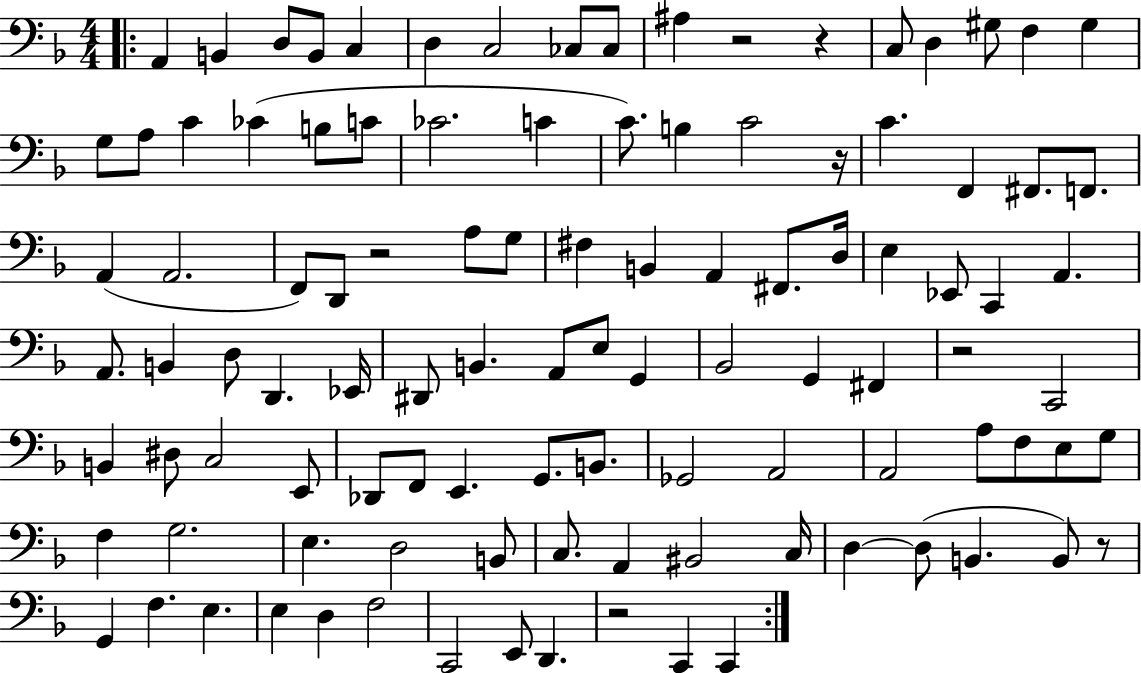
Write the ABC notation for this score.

X:1
T:
M:4/4
L:1/8
K:F clef=bass
|: A,,2 =B,,2 D, =B,, C,2 | D,2 C,4 _C, _C, | ^A,2 z4 z2 | C, D,2 ^G, F,2 ^G,2 |
G, A, C2 (_C2 =B, =C | _C6 =C2 | C3/2) =B,2 C4 z/2 | C3 F,,2 ^F,,3/2 =F,,3/2 |
(A,,2 A,,6 | F,,) D,, z4 A, G, | ^F,2 =B,,2 A,,2 ^F,,3/2 D,/2 | E,2 _E,, C,,2 A,,3 |
A,,3/2 =B,,2 D, D,,3 _E,,/2 | ^D,, =B,,3 A,, E, G,,2 | B,,4 G,,2 ^F,,2 | z4 C,,4 |
=B,,2 ^D, C,4 E,, | _D,, F,, E,,3 G,,3/2 =B,,3/2 | _G,,4 A,,4 | A,,4 A, F, E, G, |
F,2 G,6 | E,3 D,4 =B,, | C,3/2 A,,2 ^B,,4 C,/2 | D,2- (D, =B,,3 =B,,) z |
G,,2 F,3 E,3 | E,2 D,2 F,4 | C,,4 E,, D,,3 | z4 C,,2 C,,2 :|